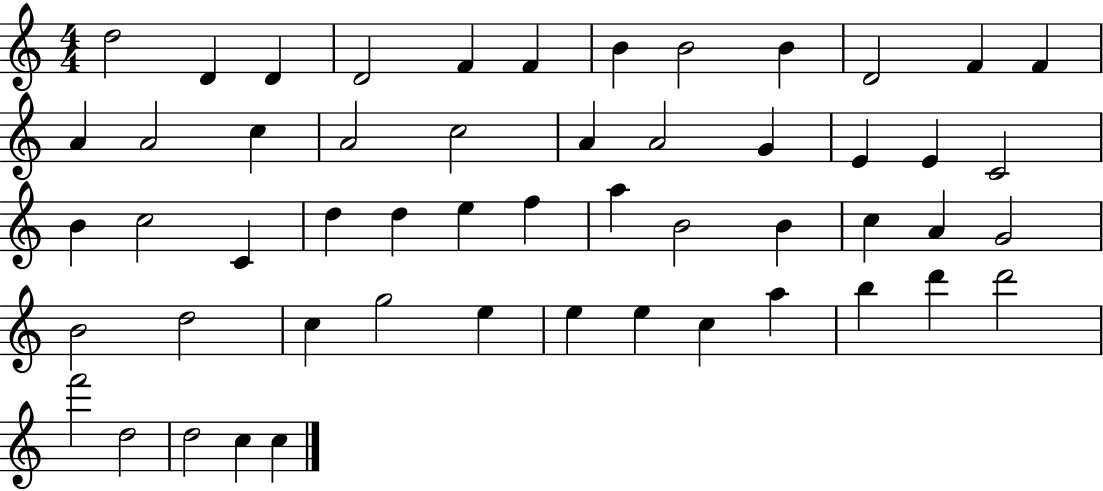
{
  \clef treble
  \numericTimeSignature
  \time 4/4
  \key c \major
  d''2 d'4 d'4 | d'2 f'4 f'4 | b'4 b'2 b'4 | d'2 f'4 f'4 | \break a'4 a'2 c''4 | a'2 c''2 | a'4 a'2 g'4 | e'4 e'4 c'2 | \break b'4 c''2 c'4 | d''4 d''4 e''4 f''4 | a''4 b'2 b'4 | c''4 a'4 g'2 | \break b'2 d''2 | c''4 g''2 e''4 | e''4 e''4 c''4 a''4 | b''4 d'''4 d'''2 | \break f'''2 d''2 | d''2 c''4 c''4 | \bar "|."
}